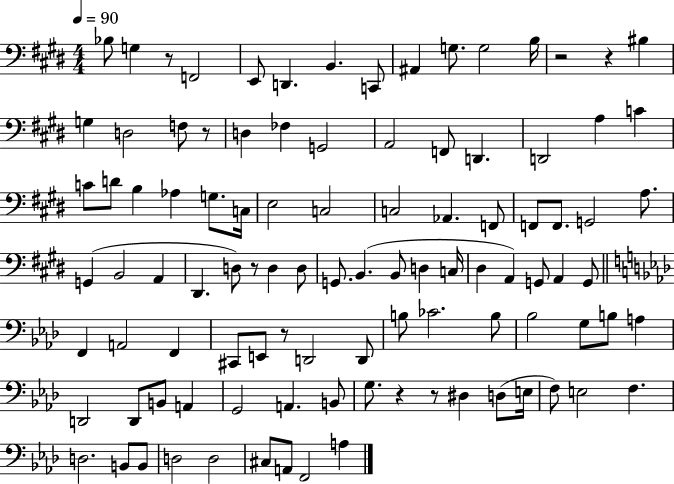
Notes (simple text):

Bb3/e G3/q R/e F2/h E2/e D2/q. B2/q. C2/e A#2/q G3/e. G3/h B3/s R/h R/q B#3/q G3/q D3/h F3/e R/e D3/q Fb3/q G2/h A2/h F2/e D2/q. D2/h A3/q C4/q C4/e D4/e B3/q Ab3/q G3/e. C3/s E3/h C3/h C3/h Ab2/q. F2/e F2/e F2/e. G2/h A3/e. G2/q B2/h A2/q D#2/q. D3/e R/e D3/q D3/e G2/e. B2/q. B2/e D3/q C3/s D#3/q A2/q G2/e A2/q G2/e F2/q A2/h F2/q C#2/e E2/e R/e D2/h D2/e B3/e Cb4/h. B3/e Bb3/h G3/e B3/e A3/q D2/h D2/e B2/e A2/q G2/h A2/q. B2/e G3/e. R/q R/e D#3/q D3/e E3/s F3/e E3/h F3/q. D3/h. B2/e B2/e D3/h D3/h C#3/e A2/e F2/h A3/q